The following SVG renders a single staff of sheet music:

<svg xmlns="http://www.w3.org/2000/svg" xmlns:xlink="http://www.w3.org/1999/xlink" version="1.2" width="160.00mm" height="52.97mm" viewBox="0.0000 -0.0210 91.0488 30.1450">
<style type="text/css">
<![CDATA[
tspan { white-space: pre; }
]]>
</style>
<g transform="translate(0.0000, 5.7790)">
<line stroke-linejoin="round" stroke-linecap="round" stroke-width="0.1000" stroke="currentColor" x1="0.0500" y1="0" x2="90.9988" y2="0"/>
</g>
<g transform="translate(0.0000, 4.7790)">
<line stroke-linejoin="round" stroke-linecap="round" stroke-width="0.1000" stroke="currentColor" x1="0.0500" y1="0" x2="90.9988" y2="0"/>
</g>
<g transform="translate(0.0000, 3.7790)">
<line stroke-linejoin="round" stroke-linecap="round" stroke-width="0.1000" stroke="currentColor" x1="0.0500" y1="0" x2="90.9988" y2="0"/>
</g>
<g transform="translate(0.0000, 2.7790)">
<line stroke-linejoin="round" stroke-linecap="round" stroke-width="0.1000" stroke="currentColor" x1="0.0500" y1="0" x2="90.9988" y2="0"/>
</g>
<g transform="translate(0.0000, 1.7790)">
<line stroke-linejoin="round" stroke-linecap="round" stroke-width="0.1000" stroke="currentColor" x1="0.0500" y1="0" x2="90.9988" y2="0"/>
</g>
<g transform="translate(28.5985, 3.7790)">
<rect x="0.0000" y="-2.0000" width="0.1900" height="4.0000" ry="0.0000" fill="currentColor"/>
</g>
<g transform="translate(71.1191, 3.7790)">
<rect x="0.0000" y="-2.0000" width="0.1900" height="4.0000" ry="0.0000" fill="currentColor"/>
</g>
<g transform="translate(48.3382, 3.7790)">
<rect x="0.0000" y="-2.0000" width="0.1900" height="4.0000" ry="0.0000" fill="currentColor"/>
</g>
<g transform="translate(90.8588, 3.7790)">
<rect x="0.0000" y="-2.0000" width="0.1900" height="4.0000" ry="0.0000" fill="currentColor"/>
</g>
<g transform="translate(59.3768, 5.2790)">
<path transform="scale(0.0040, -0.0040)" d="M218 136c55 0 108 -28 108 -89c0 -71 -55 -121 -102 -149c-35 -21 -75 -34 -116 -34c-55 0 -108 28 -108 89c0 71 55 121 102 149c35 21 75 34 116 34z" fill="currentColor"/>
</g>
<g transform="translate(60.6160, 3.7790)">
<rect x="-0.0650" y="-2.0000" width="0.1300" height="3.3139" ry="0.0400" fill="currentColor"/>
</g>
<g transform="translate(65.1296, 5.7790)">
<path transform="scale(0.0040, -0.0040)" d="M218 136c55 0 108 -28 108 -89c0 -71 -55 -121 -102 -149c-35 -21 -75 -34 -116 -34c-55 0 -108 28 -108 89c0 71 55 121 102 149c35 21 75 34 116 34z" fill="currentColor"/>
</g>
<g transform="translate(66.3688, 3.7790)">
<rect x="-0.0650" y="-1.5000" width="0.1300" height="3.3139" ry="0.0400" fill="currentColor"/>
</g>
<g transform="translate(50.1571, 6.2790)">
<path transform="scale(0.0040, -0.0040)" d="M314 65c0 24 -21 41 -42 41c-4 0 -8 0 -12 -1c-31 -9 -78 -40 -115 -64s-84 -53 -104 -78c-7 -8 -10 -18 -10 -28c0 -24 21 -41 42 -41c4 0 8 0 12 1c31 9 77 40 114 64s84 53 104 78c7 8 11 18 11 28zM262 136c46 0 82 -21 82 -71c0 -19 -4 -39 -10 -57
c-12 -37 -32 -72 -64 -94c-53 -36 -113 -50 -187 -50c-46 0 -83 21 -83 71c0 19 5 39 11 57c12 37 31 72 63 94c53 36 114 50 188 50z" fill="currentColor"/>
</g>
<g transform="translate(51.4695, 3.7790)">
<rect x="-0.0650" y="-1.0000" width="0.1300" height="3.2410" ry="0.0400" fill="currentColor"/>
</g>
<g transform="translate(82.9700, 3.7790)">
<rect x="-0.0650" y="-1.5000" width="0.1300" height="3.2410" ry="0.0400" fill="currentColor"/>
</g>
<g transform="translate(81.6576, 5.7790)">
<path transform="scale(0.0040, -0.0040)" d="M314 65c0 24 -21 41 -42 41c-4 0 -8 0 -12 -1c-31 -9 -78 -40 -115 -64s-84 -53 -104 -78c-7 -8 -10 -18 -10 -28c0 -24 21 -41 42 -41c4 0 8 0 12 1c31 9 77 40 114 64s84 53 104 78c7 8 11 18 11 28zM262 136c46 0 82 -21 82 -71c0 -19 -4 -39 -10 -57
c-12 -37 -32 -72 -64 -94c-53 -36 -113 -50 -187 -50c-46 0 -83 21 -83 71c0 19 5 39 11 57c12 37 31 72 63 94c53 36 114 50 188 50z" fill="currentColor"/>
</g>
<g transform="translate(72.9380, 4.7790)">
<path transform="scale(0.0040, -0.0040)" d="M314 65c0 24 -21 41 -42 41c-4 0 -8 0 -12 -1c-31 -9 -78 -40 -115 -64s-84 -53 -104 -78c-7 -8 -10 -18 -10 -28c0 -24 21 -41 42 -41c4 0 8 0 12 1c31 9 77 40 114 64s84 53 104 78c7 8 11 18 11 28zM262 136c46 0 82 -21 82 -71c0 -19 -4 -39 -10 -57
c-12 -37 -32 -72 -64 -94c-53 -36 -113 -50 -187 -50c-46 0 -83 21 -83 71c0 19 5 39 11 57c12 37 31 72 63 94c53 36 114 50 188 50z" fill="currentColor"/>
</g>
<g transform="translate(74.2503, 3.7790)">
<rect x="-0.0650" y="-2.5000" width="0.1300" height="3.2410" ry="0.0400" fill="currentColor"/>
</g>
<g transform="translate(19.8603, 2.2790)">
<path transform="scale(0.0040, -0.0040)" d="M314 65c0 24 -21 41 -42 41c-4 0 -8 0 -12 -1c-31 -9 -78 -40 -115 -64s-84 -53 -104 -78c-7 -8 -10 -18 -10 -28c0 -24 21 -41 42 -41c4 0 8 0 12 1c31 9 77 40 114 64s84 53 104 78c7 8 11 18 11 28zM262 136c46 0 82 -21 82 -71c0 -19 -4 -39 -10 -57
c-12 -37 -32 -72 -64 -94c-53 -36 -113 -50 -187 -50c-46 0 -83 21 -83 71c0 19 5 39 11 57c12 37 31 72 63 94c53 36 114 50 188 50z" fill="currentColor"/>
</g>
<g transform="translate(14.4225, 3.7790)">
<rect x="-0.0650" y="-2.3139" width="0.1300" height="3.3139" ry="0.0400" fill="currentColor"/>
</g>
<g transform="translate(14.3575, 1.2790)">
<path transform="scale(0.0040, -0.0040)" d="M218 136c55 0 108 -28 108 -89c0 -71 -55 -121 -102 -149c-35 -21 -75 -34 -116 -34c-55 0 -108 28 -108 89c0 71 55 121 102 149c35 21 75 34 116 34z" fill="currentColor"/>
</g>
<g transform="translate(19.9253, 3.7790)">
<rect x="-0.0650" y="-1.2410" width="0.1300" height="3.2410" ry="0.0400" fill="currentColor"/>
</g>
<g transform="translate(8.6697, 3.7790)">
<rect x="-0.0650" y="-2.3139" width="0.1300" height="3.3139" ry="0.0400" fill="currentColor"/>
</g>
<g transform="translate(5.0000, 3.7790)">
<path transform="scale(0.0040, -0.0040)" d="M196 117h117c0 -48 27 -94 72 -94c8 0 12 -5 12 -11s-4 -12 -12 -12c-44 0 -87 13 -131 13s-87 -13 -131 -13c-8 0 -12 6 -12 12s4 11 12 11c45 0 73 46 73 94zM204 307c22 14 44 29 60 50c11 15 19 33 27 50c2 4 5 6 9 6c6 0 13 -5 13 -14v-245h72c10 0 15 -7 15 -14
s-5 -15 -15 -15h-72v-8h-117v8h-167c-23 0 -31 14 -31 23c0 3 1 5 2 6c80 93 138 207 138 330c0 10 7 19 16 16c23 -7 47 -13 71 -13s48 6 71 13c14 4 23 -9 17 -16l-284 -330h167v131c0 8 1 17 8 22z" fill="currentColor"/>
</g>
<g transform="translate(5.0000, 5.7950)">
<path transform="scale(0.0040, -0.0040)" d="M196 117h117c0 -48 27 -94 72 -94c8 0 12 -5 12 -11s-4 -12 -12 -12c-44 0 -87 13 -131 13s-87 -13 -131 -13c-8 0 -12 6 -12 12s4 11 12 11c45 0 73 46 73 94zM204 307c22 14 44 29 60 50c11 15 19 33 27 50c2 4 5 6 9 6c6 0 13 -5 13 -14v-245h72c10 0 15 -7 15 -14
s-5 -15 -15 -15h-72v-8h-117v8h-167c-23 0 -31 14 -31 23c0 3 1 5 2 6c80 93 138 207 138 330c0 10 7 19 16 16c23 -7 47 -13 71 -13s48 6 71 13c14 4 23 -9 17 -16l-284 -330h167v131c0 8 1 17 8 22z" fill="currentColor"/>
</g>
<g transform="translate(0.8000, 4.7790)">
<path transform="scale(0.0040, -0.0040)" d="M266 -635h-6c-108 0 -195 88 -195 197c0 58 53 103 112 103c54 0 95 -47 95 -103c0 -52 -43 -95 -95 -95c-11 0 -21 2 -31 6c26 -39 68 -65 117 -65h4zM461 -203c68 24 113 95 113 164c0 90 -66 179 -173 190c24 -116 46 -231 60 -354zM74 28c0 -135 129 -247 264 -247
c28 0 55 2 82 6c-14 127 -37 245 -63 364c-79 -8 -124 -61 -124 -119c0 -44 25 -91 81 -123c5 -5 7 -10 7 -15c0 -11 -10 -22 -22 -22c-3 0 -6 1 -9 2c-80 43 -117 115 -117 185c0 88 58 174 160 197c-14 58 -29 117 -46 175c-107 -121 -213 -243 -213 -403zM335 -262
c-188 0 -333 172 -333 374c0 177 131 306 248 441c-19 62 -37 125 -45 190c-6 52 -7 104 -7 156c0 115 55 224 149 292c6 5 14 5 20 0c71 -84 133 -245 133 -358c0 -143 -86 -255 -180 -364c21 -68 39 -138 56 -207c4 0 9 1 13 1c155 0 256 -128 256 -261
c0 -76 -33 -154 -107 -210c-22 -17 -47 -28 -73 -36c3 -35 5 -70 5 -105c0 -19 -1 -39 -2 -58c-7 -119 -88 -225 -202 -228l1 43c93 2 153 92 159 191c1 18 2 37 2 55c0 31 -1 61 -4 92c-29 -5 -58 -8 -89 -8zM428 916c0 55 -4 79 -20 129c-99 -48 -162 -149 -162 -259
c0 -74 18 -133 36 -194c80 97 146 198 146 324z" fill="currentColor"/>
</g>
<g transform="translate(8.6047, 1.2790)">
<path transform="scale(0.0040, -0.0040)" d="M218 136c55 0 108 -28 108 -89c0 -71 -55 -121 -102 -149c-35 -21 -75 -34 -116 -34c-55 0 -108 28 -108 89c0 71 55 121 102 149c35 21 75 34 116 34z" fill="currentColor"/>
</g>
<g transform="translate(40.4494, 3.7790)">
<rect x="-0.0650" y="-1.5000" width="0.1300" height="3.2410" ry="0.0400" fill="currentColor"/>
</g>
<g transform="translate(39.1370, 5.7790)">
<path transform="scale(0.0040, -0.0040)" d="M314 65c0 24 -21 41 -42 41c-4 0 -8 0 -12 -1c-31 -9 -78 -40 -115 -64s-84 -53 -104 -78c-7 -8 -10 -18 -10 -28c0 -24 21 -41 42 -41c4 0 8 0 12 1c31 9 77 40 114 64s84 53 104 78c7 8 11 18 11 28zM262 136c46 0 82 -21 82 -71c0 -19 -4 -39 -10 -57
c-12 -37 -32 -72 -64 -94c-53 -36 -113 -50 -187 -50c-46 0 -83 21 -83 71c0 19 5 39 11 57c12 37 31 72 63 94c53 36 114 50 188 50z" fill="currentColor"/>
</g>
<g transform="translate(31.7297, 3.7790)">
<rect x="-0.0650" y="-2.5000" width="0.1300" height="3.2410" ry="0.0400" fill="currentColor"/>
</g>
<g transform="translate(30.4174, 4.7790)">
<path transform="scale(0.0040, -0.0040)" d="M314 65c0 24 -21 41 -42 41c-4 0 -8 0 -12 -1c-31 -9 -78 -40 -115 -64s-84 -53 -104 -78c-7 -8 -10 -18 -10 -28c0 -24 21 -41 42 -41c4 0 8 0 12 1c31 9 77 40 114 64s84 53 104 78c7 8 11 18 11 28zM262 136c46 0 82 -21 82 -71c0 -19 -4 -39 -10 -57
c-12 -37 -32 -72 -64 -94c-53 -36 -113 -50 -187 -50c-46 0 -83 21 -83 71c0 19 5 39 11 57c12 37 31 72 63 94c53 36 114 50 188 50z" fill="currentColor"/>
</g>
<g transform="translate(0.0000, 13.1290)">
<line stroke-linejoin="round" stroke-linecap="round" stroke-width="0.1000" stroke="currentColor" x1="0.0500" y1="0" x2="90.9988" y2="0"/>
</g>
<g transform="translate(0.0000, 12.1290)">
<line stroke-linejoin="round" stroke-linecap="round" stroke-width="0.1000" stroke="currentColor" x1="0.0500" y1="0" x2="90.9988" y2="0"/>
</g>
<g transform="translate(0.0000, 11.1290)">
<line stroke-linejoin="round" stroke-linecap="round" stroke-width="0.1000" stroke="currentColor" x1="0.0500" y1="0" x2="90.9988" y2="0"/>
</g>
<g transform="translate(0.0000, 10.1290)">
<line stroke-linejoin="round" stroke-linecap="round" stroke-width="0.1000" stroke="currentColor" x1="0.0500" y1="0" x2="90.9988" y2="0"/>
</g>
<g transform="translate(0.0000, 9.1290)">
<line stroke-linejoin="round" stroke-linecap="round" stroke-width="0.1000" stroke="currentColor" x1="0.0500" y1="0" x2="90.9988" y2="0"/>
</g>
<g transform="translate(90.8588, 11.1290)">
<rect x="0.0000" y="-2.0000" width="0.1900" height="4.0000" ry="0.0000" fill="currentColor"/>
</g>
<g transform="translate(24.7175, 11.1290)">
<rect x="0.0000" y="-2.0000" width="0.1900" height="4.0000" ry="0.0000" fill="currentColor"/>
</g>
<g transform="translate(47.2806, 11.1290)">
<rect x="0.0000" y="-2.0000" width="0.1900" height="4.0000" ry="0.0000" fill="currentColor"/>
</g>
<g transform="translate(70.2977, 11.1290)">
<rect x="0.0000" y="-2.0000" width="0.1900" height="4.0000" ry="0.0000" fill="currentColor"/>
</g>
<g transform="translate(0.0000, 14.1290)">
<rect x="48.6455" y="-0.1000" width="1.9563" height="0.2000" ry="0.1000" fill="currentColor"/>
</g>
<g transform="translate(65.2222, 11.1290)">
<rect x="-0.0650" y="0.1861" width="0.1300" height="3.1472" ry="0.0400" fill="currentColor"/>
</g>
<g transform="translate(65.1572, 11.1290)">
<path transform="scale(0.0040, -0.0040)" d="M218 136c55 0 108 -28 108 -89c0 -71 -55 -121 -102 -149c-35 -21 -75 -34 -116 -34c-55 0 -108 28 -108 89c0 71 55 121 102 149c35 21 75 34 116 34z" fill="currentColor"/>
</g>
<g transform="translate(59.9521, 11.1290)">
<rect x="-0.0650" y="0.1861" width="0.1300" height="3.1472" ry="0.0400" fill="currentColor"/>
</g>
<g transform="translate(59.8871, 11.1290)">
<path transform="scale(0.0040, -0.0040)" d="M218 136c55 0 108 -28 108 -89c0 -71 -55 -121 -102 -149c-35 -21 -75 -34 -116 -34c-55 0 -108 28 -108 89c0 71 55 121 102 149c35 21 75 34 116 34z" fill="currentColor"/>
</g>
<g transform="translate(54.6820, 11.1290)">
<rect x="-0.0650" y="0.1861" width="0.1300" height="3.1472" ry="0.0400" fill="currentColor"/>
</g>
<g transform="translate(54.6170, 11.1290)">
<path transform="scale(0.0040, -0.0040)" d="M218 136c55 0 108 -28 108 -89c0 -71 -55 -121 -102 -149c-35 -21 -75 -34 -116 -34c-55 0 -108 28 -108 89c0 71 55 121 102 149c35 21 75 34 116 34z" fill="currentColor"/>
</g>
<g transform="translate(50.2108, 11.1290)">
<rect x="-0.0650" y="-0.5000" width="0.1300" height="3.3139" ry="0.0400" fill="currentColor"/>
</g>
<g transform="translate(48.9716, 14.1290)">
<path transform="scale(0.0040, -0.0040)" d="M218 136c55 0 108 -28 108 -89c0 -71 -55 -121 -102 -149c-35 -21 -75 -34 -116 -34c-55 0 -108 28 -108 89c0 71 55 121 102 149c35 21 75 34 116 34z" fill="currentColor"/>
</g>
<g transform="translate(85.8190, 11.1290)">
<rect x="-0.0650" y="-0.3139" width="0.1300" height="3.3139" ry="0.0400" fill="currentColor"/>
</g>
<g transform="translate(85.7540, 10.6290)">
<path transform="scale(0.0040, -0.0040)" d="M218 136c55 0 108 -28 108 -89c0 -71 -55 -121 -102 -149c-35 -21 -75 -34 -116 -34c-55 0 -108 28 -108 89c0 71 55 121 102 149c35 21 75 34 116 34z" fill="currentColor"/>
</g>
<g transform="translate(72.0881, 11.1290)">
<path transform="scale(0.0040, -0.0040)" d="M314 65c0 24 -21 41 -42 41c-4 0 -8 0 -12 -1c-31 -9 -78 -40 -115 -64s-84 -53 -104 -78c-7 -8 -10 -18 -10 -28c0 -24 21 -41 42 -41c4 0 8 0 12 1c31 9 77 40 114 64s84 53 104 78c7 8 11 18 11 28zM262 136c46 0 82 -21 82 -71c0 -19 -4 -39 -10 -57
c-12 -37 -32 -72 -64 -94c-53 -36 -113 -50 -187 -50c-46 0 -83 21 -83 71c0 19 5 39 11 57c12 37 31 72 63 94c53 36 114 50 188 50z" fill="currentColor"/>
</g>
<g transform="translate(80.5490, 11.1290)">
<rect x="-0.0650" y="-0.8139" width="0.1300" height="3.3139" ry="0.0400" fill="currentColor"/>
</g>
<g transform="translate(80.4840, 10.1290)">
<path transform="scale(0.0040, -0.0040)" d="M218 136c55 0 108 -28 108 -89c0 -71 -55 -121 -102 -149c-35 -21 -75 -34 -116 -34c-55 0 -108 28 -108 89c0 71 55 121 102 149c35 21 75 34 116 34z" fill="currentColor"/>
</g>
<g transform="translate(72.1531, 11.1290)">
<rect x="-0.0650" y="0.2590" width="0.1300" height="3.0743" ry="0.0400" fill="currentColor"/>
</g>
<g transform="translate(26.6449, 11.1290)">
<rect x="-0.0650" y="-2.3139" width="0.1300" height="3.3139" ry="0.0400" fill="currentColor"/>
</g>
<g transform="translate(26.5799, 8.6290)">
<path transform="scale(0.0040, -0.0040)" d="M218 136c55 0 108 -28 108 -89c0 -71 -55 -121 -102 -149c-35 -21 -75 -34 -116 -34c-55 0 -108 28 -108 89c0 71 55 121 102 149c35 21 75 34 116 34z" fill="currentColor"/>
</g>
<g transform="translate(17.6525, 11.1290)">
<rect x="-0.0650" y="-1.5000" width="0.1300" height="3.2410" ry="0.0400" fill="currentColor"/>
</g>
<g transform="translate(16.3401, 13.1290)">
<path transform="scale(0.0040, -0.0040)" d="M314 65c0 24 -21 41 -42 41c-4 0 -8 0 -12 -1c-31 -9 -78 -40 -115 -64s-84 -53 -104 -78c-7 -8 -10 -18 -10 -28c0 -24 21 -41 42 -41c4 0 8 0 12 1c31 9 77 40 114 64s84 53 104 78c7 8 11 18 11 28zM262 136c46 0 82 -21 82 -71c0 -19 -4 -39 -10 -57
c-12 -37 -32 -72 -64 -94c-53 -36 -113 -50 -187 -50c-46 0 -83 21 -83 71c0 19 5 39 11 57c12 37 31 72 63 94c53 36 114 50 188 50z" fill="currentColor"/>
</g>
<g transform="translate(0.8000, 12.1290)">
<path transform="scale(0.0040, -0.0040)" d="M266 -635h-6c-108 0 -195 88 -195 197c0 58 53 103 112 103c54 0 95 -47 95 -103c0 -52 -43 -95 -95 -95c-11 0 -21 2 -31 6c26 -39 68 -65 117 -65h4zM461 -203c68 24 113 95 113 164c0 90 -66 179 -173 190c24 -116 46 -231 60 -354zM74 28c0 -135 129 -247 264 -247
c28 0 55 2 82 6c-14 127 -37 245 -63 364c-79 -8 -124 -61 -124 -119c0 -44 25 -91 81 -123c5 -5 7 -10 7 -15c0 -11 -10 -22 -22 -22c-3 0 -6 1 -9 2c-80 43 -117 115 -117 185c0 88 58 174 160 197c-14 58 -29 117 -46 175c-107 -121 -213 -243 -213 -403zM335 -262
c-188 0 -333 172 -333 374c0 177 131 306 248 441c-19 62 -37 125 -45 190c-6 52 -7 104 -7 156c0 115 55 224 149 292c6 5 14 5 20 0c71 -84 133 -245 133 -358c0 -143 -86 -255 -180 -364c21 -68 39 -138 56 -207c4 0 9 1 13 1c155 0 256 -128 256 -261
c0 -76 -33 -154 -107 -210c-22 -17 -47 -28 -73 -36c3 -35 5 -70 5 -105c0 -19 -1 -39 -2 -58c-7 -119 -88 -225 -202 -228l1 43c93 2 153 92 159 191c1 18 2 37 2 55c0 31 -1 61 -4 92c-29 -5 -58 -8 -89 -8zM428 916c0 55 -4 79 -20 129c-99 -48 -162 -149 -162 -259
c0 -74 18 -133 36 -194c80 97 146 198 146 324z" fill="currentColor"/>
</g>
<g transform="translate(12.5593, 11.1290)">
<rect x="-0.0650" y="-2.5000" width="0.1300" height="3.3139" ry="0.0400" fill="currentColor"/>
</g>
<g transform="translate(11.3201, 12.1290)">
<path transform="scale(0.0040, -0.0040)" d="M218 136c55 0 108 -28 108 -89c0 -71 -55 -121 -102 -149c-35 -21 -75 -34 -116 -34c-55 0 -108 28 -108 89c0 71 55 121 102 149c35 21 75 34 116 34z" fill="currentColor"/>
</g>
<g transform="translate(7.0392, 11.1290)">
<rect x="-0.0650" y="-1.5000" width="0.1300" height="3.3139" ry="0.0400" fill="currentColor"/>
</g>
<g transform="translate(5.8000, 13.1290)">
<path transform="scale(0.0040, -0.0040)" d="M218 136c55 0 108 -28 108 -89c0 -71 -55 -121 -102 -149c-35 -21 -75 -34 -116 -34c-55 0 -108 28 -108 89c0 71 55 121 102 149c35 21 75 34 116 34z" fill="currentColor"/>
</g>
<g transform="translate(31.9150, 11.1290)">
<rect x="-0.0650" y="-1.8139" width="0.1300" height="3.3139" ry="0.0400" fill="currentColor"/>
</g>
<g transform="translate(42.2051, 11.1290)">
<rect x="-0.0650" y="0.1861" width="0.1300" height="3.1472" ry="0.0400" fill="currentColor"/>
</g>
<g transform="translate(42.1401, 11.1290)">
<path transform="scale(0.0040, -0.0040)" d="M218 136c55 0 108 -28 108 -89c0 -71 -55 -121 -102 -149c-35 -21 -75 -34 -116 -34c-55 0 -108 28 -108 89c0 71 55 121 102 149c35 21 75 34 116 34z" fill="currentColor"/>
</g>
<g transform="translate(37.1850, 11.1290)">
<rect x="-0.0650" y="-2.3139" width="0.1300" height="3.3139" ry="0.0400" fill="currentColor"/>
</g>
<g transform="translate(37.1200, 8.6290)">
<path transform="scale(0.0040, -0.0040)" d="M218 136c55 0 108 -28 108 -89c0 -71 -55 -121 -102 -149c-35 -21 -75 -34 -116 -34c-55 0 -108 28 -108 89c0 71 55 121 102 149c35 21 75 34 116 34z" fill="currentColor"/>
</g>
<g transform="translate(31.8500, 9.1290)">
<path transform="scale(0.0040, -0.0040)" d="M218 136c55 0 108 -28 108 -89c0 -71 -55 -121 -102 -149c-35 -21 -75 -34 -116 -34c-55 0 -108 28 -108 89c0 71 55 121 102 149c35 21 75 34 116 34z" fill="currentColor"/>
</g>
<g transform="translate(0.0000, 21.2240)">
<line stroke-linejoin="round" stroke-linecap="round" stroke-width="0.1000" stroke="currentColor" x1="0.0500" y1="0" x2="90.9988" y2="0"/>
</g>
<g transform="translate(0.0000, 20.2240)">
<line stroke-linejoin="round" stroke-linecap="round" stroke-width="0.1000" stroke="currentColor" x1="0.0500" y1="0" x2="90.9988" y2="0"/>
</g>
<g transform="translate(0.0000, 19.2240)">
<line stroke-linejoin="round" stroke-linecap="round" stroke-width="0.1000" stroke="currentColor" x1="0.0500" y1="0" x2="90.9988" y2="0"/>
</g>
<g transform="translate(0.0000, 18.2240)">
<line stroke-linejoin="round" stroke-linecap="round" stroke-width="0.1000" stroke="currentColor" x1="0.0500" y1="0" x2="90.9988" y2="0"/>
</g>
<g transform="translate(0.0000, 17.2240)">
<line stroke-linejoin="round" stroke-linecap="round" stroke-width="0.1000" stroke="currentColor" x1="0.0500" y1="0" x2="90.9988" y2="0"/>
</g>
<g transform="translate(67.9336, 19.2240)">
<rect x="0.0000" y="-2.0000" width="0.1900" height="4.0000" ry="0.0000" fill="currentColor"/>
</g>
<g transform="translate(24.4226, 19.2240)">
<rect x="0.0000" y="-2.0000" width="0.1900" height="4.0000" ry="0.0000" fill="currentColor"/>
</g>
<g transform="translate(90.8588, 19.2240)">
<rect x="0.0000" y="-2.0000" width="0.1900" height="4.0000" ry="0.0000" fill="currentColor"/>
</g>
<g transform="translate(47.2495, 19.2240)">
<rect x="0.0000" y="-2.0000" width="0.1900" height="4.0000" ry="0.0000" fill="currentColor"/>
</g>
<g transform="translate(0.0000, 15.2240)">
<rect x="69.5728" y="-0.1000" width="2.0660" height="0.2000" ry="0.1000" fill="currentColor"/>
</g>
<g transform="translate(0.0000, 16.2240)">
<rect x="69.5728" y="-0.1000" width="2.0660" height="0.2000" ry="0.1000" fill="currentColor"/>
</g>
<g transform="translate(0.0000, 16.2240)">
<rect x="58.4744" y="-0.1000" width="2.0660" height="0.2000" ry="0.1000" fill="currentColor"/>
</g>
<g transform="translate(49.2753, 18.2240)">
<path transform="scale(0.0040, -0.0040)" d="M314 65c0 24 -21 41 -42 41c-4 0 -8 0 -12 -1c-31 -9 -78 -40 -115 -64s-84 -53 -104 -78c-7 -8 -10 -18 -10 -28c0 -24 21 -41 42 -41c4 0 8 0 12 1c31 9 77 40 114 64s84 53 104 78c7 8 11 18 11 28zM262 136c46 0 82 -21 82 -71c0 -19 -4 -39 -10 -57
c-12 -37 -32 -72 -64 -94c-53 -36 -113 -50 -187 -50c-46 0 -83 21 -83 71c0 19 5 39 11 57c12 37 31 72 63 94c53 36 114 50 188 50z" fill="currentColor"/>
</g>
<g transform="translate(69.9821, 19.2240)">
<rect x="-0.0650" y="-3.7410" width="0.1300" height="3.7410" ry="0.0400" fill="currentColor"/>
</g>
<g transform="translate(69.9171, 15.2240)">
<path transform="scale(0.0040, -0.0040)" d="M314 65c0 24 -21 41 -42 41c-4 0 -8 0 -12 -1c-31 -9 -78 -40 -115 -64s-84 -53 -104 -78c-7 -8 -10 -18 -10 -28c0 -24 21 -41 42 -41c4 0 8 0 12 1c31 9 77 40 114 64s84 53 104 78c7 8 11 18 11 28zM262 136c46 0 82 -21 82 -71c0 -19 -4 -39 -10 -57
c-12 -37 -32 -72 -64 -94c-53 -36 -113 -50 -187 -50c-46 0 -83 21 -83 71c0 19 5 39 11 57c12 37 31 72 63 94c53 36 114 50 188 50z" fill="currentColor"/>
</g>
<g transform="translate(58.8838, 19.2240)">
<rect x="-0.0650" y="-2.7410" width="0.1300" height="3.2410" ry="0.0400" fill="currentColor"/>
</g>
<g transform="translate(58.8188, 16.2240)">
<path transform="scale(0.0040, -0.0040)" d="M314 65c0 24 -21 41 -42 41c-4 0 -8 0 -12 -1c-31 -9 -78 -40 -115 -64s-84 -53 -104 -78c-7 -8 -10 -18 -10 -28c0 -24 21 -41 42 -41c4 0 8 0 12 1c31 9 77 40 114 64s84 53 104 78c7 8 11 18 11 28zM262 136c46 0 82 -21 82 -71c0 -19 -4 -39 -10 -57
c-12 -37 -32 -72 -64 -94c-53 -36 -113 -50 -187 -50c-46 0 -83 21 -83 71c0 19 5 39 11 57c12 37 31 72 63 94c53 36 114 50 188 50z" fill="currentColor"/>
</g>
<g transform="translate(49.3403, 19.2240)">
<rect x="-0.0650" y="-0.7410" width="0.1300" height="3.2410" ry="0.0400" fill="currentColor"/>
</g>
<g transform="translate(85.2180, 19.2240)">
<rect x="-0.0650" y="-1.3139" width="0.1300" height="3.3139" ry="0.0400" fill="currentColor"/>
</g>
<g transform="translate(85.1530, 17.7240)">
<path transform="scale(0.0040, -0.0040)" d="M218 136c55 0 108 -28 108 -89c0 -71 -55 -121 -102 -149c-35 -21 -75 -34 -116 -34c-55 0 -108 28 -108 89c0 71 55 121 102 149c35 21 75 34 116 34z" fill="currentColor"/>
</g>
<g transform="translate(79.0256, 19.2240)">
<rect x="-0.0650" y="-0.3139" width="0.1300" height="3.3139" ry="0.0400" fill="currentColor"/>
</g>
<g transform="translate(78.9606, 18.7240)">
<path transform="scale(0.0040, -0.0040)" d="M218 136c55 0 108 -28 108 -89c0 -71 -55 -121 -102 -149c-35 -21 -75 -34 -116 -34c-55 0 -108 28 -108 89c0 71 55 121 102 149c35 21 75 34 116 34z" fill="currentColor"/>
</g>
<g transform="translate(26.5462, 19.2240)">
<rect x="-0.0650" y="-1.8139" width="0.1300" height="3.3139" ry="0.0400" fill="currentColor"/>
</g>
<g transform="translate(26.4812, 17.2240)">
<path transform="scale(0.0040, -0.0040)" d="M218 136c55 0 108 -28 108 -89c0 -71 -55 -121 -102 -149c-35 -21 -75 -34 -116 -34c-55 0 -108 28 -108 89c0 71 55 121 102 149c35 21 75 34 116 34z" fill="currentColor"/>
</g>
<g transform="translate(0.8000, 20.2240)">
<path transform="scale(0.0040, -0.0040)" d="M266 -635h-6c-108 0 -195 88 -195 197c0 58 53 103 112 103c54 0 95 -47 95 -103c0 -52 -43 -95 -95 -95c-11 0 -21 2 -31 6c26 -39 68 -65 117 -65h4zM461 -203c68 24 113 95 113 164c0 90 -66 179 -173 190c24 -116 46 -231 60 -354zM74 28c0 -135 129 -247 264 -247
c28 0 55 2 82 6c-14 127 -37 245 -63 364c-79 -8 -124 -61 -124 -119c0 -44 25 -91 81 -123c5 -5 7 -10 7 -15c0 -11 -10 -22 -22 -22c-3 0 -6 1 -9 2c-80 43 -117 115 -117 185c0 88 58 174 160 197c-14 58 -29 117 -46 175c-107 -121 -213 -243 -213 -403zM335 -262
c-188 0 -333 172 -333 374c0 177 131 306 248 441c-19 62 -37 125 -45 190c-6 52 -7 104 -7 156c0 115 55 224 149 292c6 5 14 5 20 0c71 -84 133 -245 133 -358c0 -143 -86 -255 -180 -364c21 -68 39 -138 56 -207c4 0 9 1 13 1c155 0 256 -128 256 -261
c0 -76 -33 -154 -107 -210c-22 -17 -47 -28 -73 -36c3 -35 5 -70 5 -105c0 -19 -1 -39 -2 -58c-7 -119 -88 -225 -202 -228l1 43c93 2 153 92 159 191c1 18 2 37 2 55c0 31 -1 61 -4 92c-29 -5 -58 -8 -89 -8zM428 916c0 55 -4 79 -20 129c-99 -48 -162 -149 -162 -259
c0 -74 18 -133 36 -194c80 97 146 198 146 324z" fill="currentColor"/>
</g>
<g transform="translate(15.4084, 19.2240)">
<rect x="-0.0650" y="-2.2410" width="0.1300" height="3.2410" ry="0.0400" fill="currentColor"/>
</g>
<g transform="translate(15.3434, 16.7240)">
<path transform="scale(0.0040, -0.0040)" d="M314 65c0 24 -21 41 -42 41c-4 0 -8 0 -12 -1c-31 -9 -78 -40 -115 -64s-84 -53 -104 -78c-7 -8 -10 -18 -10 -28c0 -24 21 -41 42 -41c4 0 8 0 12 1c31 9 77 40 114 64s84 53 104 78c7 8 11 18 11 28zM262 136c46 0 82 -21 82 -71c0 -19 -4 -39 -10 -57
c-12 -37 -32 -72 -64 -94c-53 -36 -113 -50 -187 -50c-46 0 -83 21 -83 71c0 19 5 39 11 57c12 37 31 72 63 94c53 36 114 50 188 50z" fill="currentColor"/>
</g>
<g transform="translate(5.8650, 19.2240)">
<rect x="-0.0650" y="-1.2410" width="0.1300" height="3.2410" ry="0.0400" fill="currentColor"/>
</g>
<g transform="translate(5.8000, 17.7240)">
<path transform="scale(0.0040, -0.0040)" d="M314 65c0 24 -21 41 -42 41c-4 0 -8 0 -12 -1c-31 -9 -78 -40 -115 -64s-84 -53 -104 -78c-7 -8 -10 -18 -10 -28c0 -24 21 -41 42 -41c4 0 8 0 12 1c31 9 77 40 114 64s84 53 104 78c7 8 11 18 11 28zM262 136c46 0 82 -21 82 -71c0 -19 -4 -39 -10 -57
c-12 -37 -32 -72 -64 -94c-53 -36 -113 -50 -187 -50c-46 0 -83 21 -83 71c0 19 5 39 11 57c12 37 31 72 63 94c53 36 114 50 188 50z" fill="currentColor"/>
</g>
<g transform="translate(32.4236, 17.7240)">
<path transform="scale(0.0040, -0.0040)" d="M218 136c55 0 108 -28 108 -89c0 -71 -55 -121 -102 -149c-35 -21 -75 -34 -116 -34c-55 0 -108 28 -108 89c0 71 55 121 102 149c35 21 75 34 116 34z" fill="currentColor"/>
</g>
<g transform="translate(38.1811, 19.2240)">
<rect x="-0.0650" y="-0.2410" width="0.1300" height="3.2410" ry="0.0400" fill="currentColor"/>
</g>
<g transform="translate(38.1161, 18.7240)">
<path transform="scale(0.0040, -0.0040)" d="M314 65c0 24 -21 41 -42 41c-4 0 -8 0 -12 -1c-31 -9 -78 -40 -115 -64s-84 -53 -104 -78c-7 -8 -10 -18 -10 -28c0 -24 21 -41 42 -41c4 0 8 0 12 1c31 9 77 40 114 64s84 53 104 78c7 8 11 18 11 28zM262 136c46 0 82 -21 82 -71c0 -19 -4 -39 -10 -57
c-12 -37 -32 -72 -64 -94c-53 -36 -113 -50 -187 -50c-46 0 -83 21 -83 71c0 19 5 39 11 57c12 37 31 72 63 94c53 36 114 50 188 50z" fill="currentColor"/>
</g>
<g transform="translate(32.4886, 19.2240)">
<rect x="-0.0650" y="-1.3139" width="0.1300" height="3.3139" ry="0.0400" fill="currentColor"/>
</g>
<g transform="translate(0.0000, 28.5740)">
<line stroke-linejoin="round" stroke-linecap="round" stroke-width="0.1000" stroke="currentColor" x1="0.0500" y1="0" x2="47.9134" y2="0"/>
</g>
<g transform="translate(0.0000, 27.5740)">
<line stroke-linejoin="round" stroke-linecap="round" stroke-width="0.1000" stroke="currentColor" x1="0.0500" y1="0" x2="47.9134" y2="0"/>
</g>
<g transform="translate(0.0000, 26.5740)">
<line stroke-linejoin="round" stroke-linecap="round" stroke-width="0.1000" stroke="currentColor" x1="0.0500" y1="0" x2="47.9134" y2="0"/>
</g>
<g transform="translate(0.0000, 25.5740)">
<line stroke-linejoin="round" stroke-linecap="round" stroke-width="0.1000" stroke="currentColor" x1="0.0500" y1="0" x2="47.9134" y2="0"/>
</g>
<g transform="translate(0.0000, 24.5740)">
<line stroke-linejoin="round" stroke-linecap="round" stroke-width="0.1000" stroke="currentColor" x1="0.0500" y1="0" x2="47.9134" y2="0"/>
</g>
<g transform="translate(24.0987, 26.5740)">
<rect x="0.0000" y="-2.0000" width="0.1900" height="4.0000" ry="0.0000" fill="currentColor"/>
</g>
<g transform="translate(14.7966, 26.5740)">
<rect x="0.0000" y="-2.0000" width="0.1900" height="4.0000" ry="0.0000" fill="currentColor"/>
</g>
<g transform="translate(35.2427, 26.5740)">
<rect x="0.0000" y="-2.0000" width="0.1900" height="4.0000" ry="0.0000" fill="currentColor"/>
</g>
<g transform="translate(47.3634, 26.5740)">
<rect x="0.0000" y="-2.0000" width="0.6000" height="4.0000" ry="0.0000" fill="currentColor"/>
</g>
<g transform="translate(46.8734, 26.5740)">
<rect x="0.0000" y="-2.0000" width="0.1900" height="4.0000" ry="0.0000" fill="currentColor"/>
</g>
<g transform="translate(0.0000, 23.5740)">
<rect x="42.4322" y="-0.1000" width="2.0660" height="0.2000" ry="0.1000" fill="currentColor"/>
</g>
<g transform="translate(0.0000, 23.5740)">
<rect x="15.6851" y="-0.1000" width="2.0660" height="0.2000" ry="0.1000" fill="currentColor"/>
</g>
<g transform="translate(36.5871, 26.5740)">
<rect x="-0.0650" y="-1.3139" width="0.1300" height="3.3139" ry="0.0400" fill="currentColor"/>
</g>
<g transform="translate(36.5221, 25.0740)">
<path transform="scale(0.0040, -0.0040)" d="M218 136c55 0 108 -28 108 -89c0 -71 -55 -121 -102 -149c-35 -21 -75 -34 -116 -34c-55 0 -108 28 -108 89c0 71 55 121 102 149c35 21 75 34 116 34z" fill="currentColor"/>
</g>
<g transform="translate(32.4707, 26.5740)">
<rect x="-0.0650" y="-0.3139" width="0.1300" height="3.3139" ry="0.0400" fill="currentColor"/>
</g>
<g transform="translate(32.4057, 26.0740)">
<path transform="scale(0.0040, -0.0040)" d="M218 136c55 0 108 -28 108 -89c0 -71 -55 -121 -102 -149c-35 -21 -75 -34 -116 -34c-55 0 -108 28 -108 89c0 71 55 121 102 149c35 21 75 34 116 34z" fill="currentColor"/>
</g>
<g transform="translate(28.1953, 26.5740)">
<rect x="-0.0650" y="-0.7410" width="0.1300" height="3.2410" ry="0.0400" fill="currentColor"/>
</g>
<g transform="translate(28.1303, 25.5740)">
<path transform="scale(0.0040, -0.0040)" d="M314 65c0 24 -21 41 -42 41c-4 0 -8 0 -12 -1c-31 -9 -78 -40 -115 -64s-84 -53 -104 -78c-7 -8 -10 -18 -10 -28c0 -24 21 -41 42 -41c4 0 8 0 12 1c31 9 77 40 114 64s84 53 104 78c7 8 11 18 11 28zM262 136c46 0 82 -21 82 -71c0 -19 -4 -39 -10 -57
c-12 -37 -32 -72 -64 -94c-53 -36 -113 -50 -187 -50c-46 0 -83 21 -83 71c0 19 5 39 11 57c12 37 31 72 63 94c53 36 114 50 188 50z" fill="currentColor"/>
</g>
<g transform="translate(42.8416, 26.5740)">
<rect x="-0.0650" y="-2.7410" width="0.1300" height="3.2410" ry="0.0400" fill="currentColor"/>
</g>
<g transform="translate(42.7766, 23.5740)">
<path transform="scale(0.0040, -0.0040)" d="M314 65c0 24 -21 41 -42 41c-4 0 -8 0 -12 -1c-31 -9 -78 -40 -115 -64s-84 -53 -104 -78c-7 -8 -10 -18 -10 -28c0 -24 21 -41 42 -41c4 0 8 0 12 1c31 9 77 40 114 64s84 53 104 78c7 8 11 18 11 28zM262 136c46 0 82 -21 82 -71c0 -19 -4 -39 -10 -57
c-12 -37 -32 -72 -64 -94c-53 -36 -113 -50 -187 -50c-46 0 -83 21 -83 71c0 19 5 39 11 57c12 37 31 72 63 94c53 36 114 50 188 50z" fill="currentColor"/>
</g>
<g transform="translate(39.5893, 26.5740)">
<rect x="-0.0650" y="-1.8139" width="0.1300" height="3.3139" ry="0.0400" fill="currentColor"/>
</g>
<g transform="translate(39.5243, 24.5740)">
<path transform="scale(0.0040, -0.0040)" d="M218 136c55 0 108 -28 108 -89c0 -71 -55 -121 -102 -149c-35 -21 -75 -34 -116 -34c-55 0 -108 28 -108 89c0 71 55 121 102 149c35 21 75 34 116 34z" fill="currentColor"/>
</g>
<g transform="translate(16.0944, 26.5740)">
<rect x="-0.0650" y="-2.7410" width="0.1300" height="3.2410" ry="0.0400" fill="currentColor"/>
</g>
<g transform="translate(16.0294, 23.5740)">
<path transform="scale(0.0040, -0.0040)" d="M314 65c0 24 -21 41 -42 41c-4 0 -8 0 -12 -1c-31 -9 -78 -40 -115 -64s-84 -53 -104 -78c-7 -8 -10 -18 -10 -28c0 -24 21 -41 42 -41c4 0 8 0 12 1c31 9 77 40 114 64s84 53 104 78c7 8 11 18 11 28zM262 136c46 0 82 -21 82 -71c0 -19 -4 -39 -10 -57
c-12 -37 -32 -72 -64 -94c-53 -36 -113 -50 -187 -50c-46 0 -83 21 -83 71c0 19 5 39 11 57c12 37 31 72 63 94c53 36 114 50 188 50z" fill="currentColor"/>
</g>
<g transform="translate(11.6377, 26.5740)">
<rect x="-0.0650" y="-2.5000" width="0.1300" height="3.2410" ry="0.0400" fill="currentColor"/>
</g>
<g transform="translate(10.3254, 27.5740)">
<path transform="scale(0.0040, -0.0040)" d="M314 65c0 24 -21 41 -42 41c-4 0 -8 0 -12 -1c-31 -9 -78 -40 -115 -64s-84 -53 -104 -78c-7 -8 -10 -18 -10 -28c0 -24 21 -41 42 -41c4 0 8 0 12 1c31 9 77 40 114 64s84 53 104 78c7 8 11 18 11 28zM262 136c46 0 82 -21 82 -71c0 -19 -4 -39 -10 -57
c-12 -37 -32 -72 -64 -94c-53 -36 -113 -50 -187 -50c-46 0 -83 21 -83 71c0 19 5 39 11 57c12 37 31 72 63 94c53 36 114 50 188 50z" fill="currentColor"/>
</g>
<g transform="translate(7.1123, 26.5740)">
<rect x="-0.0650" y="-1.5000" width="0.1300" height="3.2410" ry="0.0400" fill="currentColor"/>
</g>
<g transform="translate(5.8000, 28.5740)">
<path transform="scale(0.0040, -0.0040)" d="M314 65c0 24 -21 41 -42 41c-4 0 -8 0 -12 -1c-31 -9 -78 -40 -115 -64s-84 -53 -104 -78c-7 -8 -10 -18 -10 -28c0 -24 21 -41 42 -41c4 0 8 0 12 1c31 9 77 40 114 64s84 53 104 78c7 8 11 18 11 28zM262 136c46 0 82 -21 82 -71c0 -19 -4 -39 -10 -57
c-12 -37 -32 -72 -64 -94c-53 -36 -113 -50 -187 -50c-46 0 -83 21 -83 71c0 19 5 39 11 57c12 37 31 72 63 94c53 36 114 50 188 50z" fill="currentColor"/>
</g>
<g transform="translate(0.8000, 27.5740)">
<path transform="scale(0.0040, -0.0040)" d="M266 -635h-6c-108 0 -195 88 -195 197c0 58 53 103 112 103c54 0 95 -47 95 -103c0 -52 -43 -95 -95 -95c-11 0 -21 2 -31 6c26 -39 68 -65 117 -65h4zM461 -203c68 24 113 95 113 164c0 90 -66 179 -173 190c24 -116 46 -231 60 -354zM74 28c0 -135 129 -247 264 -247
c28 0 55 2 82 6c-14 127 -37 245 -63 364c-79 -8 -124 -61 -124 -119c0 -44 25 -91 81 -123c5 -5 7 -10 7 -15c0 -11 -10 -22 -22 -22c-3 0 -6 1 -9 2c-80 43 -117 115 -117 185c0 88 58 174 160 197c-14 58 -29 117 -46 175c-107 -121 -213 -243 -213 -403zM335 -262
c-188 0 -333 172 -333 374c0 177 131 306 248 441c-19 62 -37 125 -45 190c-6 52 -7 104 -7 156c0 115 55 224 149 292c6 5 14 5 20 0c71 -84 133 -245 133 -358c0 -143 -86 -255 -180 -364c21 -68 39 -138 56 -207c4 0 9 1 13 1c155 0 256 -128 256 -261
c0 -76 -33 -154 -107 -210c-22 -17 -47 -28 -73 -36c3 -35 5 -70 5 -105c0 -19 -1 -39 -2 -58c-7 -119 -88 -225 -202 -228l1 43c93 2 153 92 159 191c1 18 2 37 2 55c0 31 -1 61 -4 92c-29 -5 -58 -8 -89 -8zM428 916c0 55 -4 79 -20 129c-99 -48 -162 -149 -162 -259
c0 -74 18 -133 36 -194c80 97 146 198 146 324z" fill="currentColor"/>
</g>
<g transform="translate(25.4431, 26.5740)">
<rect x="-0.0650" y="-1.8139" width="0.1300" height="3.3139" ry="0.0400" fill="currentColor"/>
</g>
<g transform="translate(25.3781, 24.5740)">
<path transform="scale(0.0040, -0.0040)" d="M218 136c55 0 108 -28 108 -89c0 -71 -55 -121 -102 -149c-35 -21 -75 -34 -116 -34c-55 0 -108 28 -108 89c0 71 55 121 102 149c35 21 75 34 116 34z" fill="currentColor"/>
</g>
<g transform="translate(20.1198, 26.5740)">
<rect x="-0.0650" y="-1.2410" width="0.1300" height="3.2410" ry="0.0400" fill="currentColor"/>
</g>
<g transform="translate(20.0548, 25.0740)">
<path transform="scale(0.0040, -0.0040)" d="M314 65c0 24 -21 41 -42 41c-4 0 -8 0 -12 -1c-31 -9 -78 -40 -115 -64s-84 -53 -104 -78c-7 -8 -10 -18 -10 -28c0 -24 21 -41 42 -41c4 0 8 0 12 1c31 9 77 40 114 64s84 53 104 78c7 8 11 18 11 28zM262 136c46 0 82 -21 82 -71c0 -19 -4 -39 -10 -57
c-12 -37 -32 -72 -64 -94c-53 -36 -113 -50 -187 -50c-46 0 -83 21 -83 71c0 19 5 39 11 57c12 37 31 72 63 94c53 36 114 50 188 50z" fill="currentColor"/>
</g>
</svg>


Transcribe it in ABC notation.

X:1
T:
M:4/4
L:1/8
K:C
g2 g2 e4 | G4 E4 | D4 F2 E2 | G4 E4 |
E2 G2 E4 | g2 f2 g2 B2 | C2 B2 B2 B2 | B4 d2 c2 |
e4 g4 | f2 e2 c4 | d4 a4 | c'4 c2 e2 |
E4 G4 | a4 e4 | f2 d4 c2 | e2 f2 a4 |]